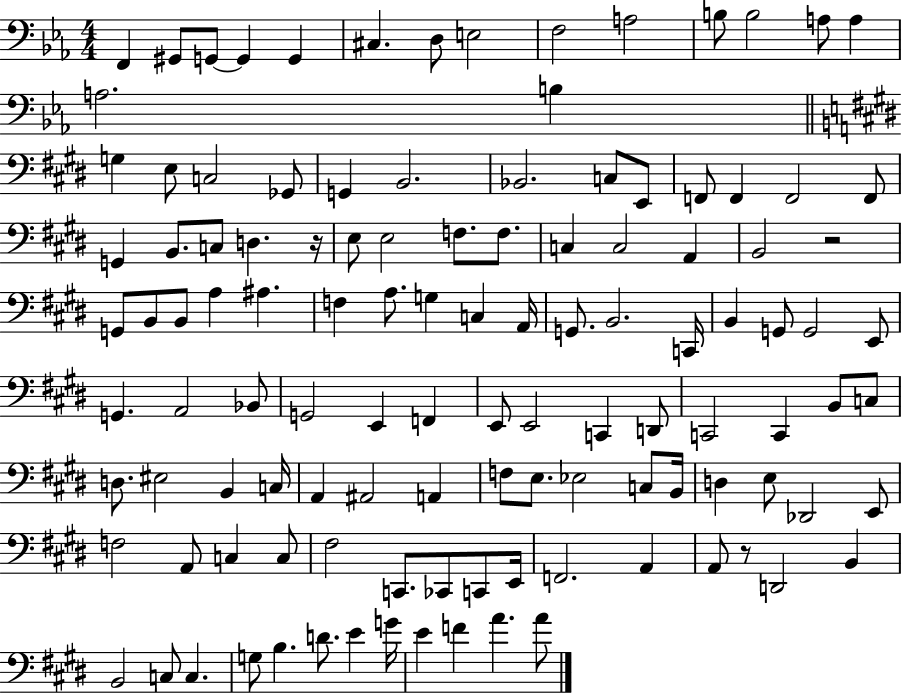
X:1
T:
M:4/4
L:1/8
K:Eb clef=bass
F,,2 ^G,, =G,,- =G,,2 =G,,2 | ^C,3 D, =E,4 | F,4 =A,4 | =B, =B,4 =A, =A,2 |
=A,6 =B,2 ||
K:E clef=bass
=G,2 E, =C,4 _G,, | =G,,2 B,,6 | _B,,6 =C, E,, | =F,, =F,,2 =F,,4 =F,, |
=G,,2 B,,3/2 =C, =D,3 z/2 | E, E,4 =F,3/2 =F,3/2 | =C,2 =C,4 A,,2 | B,,4 z4 |
=G,, B,, B,, A,2 ^A,3 | =F,2 A,3/2 =G,2 =C,2 A,,/2 | =G,,3/2 B,,6 =C,,/2 | B,,2 =G,, =G,,4 E,, |
=G,,3 A,,4 _B,, | =G,,4 E,,2 =F,,2 | E,, E,,4 =C,,2 =D,, | =C,,4 =C,,2 B,, =C, |
=D,3/2 ^E,4 B,,2 =C,/2 | A,,2 ^A,,4 =A,,2 | =F, E,3/2 _E,4 =C, B,,/2 | =D,2 E, _D,,4 E,, |
=F,4 A,, =C,2 =C, | F,4 =C,,3/2 _C,, =C,, E,,/2 | =F,,6 A,,2 | A,, z =D,,4 B,,2 |
B,,4 =C, =C,3 | =G, B,3 =D3/2 E2 =G/2 | E2 =F2 A3 A |]